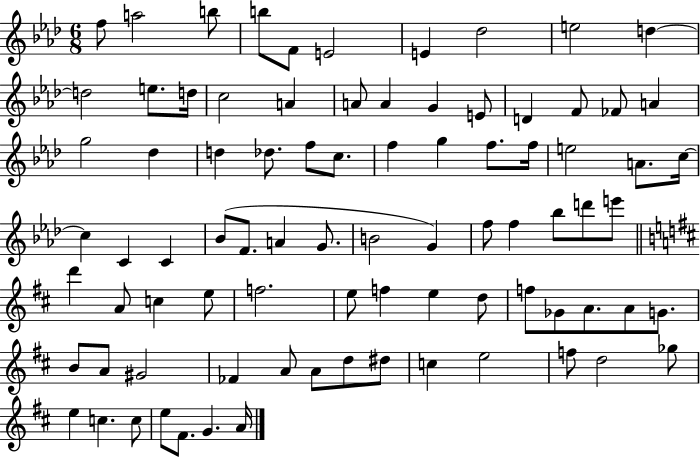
F5/e A5/h B5/e B5/e F4/e E4/h E4/q Db5/h E5/h D5/q D5/h E5/e. D5/s C5/h A4/q A4/e A4/q G4/q E4/e D4/q F4/e Fb4/e A4/q G5/h Db5/q D5/q Db5/e. F5/e C5/e. F5/q G5/q F5/e. F5/s E5/h A4/e. C5/s C5/q C4/q C4/q Bb4/e F4/e. A4/q G4/e. B4/h G4/q F5/e F5/q Bb5/e D6/e E6/e D6/q A4/e C5/q E5/e F5/h. E5/e F5/q E5/q D5/e F5/e Gb4/e A4/e. A4/e G4/e. B4/e A4/e G#4/h Fb4/q A4/e A4/e D5/e D#5/e C5/q E5/h F5/e D5/h Gb5/e E5/q C5/q. C5/e E5/e F#4/e. G4/q. A4/s